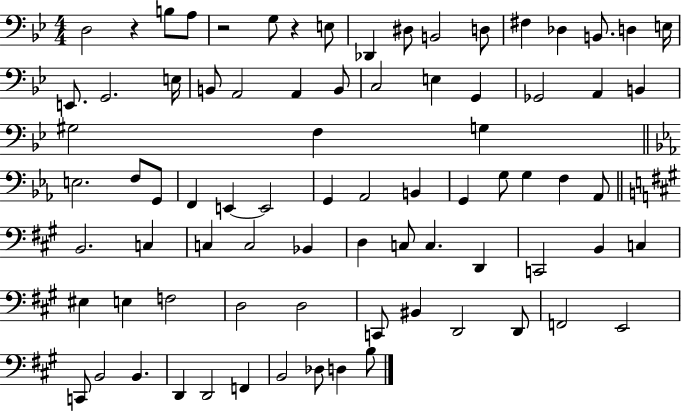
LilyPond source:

{
  \clef bass
  \numericTimeSignature
  \time 4/4
  \key bes \major
  d2 r4 b8 a8 | r2 g8 r4 e8 | des,4 dis8 b,2 d8 | fis4 des4 b,8. d4 e16 | \break e,8. g,2. e16 | b,8 a,2 a,4 b,8 | c2 e4 g,4 | ges,2 a,4 b,4 | \break gis2 f4 g4 | \bar "||" \break \key c \minor e2. f8 g,8 | f,4 e,4~ e,2 | g,4 aes,2 b,4 | g,4 g8 g4 f4 aes,8 | \break \bar "||" \break \key a \major b,2. c4 | c4 c2 bes,4 | d4 c8 c4. d,4 | c,2 b,4 c4 | \break eis4 e4 f2 | d2 d2 | c,8 bis,4 d,2 d,8 | f,2 e,2 | \break c,8 b,2 b,4. | d,4 d,2 f,4 | b,2 des8 d4 b8 | \bar "|."
}